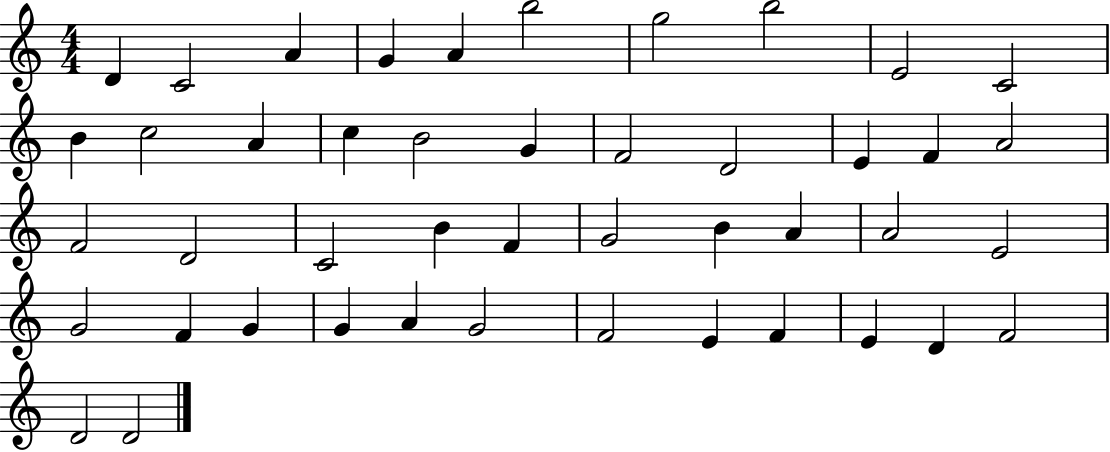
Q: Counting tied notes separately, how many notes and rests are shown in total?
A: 45